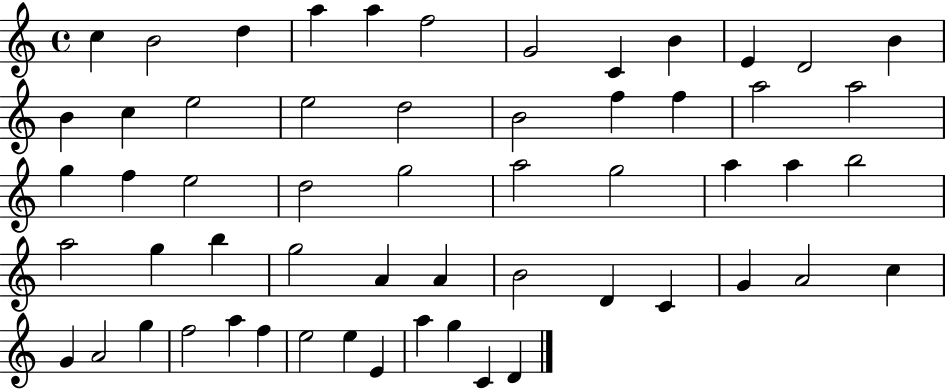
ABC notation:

X:1
T:
M:C
L:1/8
K:C
c2 B4 d2 | a2 a2 f4 | G4 C2 B2 | E2 D4 B2 |
B2 c2 e4 | e4 d4 | B4 f2 f2 | a4 a4 |
g2 f2 e4 | d4 g4 | a4 g4 | a2 a2 b4 |
a4 g2 b2 | g4 A2 A2 | B4 D2 C2 | G2 A4 c2 |
G2 A4 g2 | f4 a2 f2 | e4 e2 E2 | a2 g2 C2 D2 |]